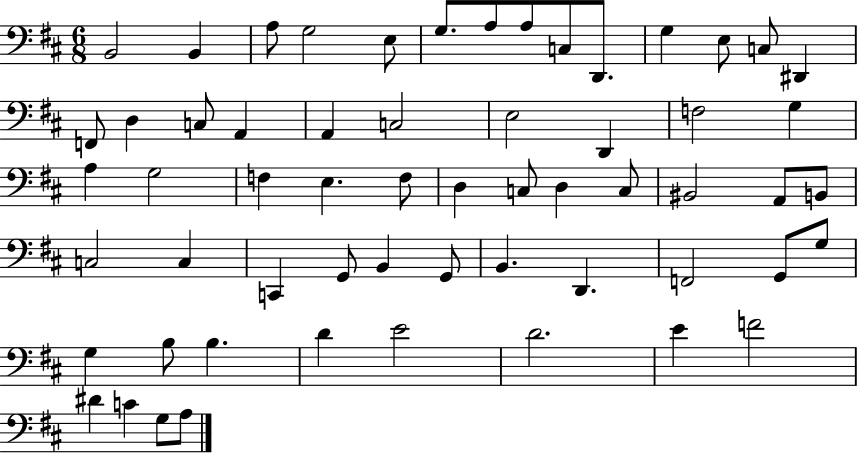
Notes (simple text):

B2/h B2/q A3/e G3/h E3/e G3/e. A3/e A3/e C3/e D2/e. G3/q E3/e C3/e D#2/q F2/e D3/q C3/e A2/q A2/q C3/h E3/h D2/q F3/h G3/q A3/q G3/h F3/q E3/q. F3/e D3/q C3/e D3/q C3/e B#2/h A2/e B2/e C3/h C3/q C2/q G2/e B2/q G2/e B2/q. D2/q. F2/h G2/e G3/e G3/q B3/e B3/q. D4/q E4/h D4/h. E4/q F4/h D#4/q C4/q G3/e A3/e